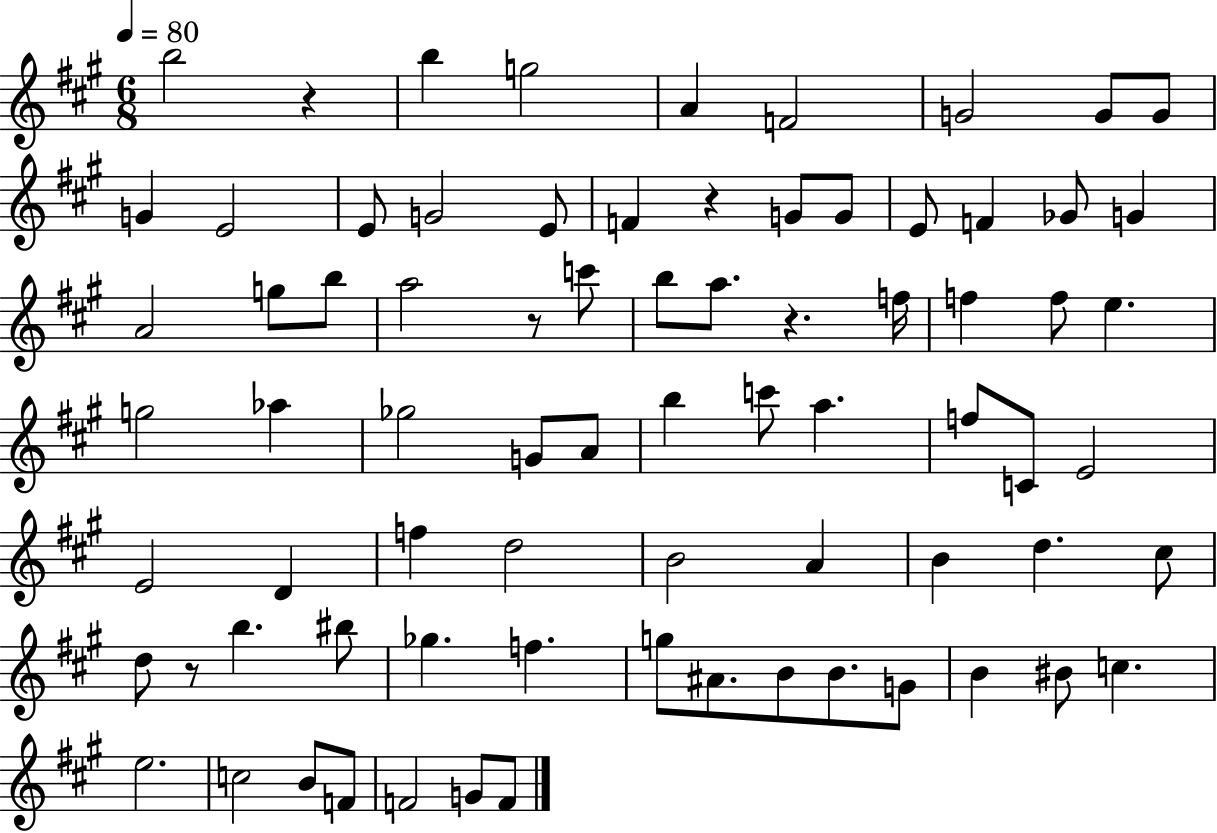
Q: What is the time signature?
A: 6/8